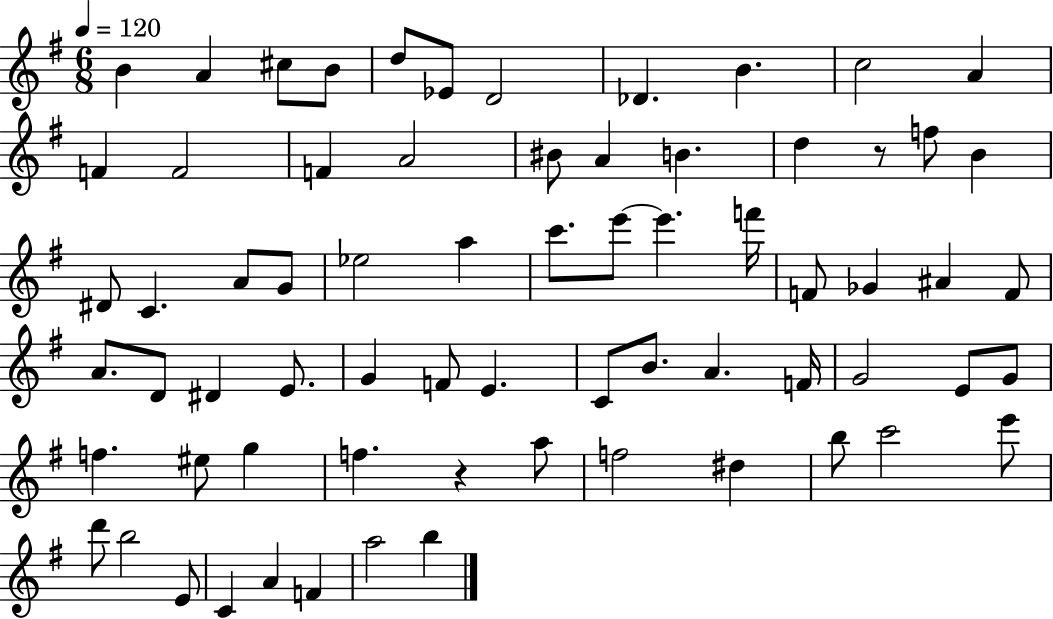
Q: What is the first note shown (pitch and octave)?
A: B4